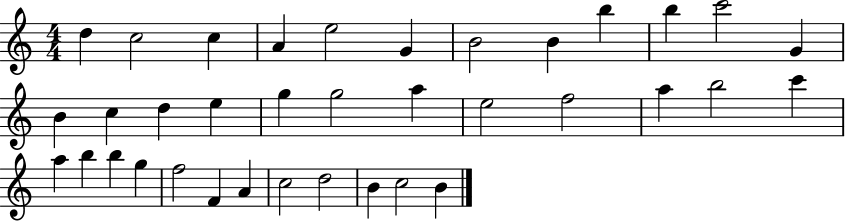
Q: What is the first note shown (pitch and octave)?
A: D5